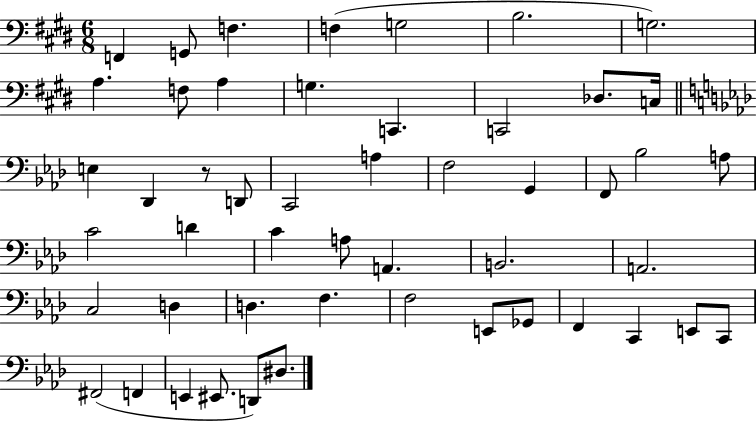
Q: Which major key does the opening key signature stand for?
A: E major